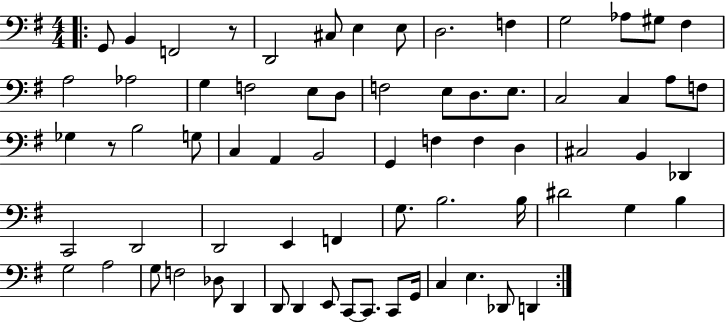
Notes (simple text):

G2/e B2/q F2/h R/e D2/h C#3/e E3/q E3/e D3/h. F3/q G3/h Ab3/e G#3/e F#3/q A3/h Ab3/h G3/q F3/h E3/e D3/e F3/h E3/e D3/e. E3/e. C3/h C3/q A3/e F3/e Gb3/q R/e B3/h G3/e C3/q A2/q B2/h G2/q F3/q F3/q D3/q C#3/h B2/q Db2/q C2/h D2/h D2/h E2/q F2/q G3/e. B3/h. B3/s D#4/h G3/q B3/q G3/h A3/h G3/e F3/h Db3/e D2/q D2/e D2/q E2/e C2/e C2/e. C2/e G2/s C3/q E3/q. Db2/e D2/q